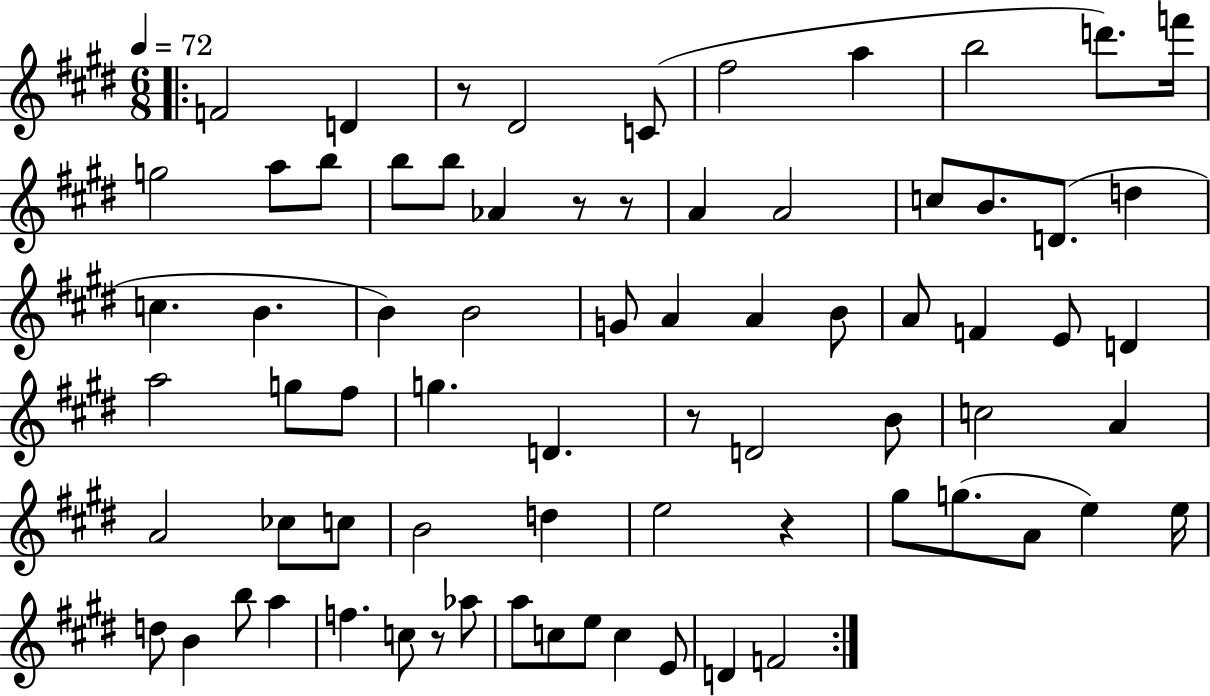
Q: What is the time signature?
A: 6/8